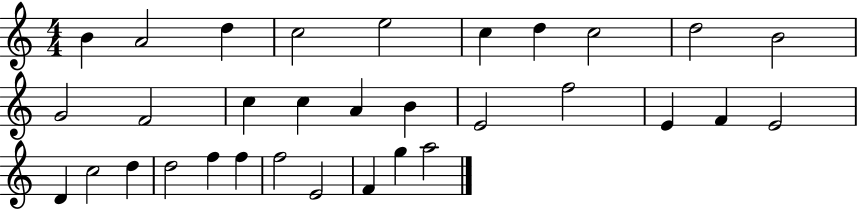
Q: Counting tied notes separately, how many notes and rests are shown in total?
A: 32